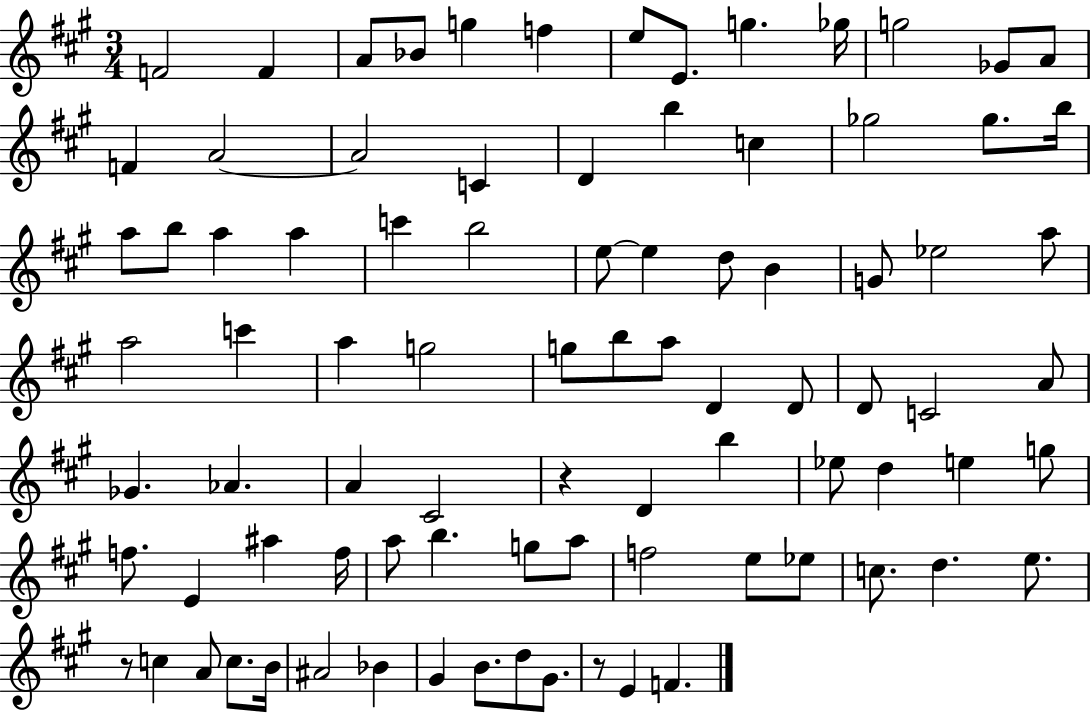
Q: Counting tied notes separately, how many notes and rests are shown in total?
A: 87